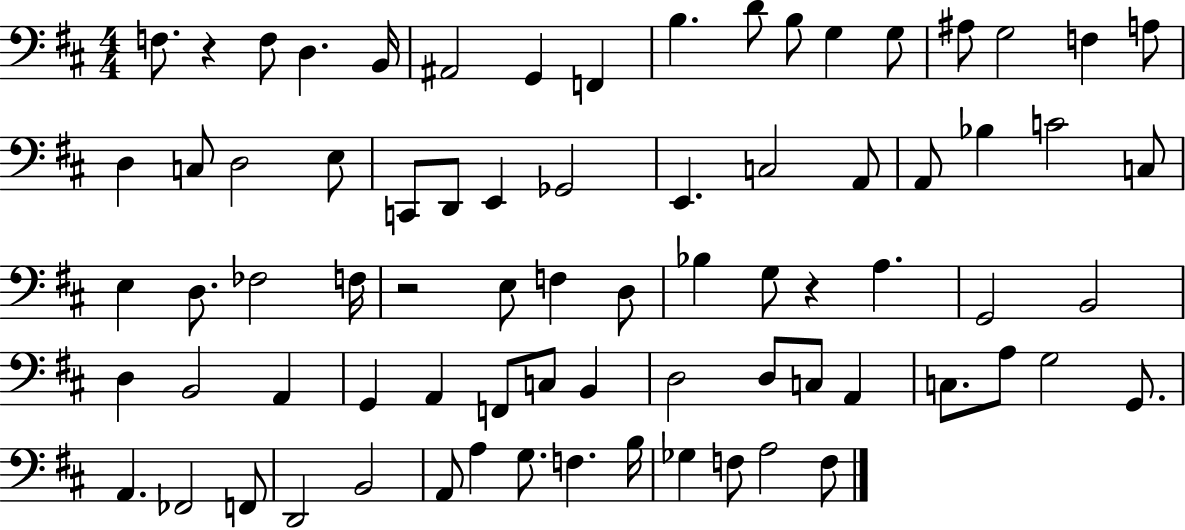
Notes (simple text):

F3/e. R/q F3/e D3/q. B2/s A#2/h G2/q F2/q B3/q. D4/e B3/e G3/q G3/e A#3/e G3/h F3/q A3/e D3/q C3/e D3/h E3/e C2/e D2/e E2/q Gb2/h E2/q. C3/h A2/e A2/e Bb3/q C4/h C3/e E3/q D3/e. Fb3/h F3/s R/h E3/e F3/q D3/e Bb3/q G3/e R/q A3/q. G2/h B2/h D3/q B2/h A2/q G2/q A2/q F2/e C3/e B2/q D3/h D3/e C3/e A2/q C3/e. A3/e G3/h G2/e. A2/q. Fb2/h F2/e D2/h B2/h A2/e A3/q G3/e. F3/q. B3/s Gb3/q F3/e A3/h F3/e